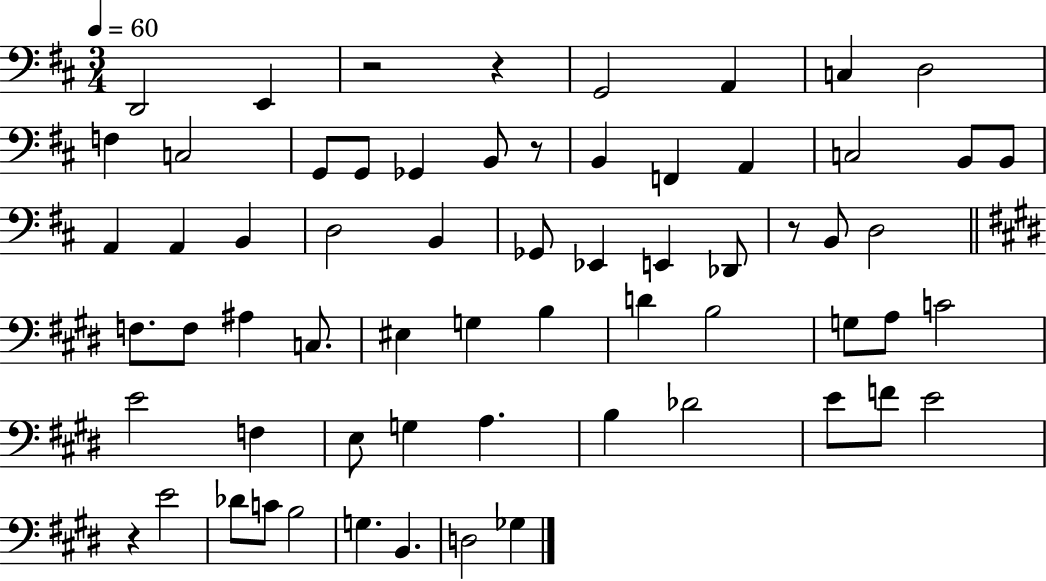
{
  \clef bass
  \numericTimeSignature
  \time 3/4
  \key d \major
  \tempo 4 = 60
  d,2 e,4 | r2 r4 | g,2 a,4 | c4 d2 | \break f4 c2 | g,8 g,8 ges,4 b,8 r8 | b,4 f,4 a,4 | c2 b,8 b,8 | \break a,4 a,4 b,4 | d2 b,4 | ges,8 ees,4 e,4 des,8 | r8 b,8 d2 | \break \bar "||" \break \key e \major f8. f8 ais4 c8. | eis4 g4 b4 | d'4 b2 | g8 a8 c'2 | \break e'2 f4 | e8 g4 a4. | b4 des'2 | e'8 f'8 e'2 | \break r4 e'2 | des'8 c'8 b2 | g4. b,4. | d2 ges4 | \break \bar "|."
}